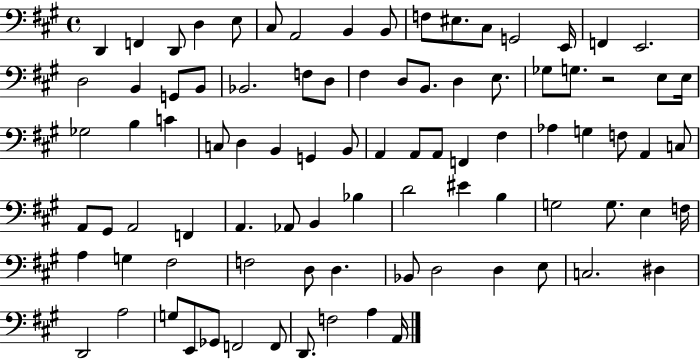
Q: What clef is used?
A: bass